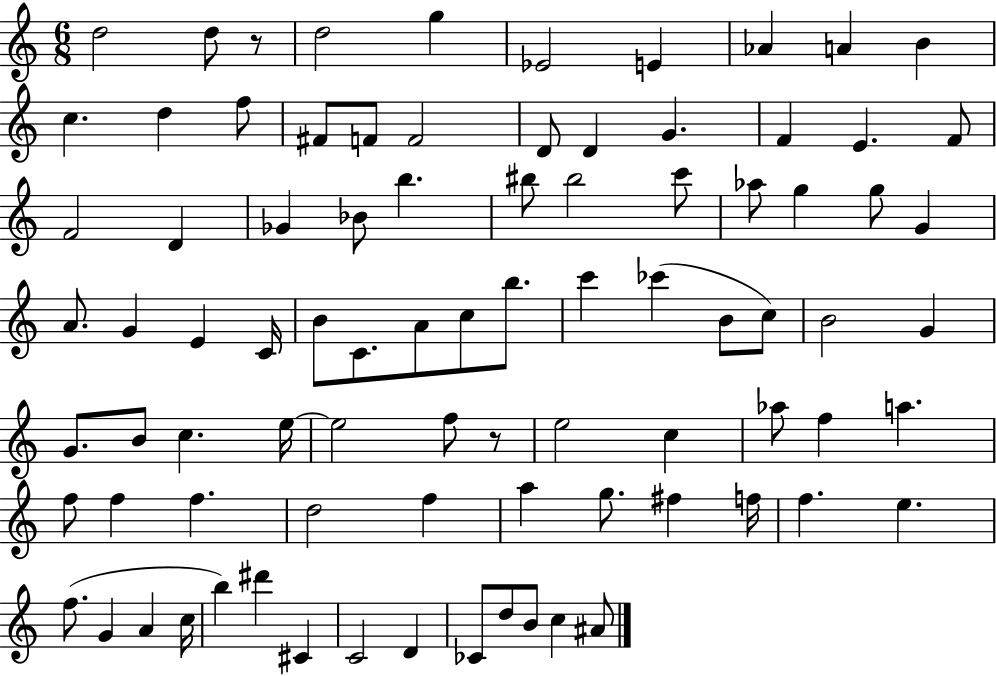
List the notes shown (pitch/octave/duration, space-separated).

D5/h D5/e R/e D5/h G5/q Eb4/h E4/q Ab4/q A4/q B4/q C5/q. D5/q F5/e F#4/e F4/e F4/h D4/e D4/q G4/q. F4/q E4/q. F4/e F4/h D4/q Gb4/q Bb4/e B5/q. B#5/e B#5/h C6/e Ab5/e G5/q G5/e G4/q A4/e. G4/q E4/q C4/s B4/e C4/e. A4/e C5/e B5/e. C6/q Cb6/q B4/e C5/e B4/h G4/q G4/e. B4/e C5/q. E5/s E5/h F5/e R/e E5/h C5/q Ab5/e F5/q A5/q. F5/e F5/q F5/q. D5/h F5/q A5/q G5/e. F#5/q F5/s F5/q. E5/q. F5/e. G4/q A4/q C5/s B5/q D#6/q C#4/q C4/h D4/q Cb4/e D5/e B4/e C5/q A#4/e